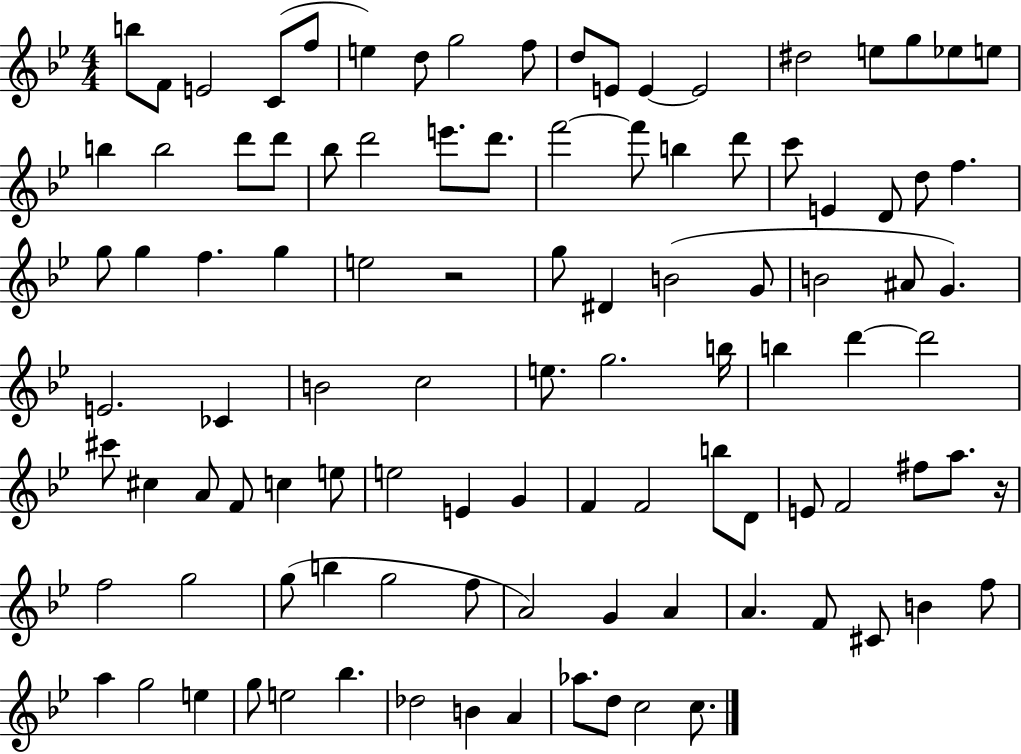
X:1
T:
M:4/4
L:1/8
K:Bb
=b F =E4 (C f | =e2) d g4 f | d =E =E2- =E4 | ^d4 =e g _e =e |
=b2 =b4 d' d' | b d'4 =e'3/2 d'3/2 | f'4- f' =b2 d' | c' =E2 D d f3 |
g g2 f3 g2 | =e4 z4 | g ^D2 (=B4 G | =B4 ^A G3) |
=E6 _C2 | =B4 c4 | =e3/2 g6 =b/2 | =b2 d'2- d'4 |
^c' ^c2 A F =c2 =e | =e4 =E2 G2 | F2 F4 =b D | =E F4 ^f a3/2 z/2 |
f4 g4 | (g =b2 g4 f | A4) G2 A2 | A3 F ^C =B2 f |
a2 g4 =e2 | g =e4 b3 | _d4 =B2 A2 | _a3/2 d c4 c3/2 |]